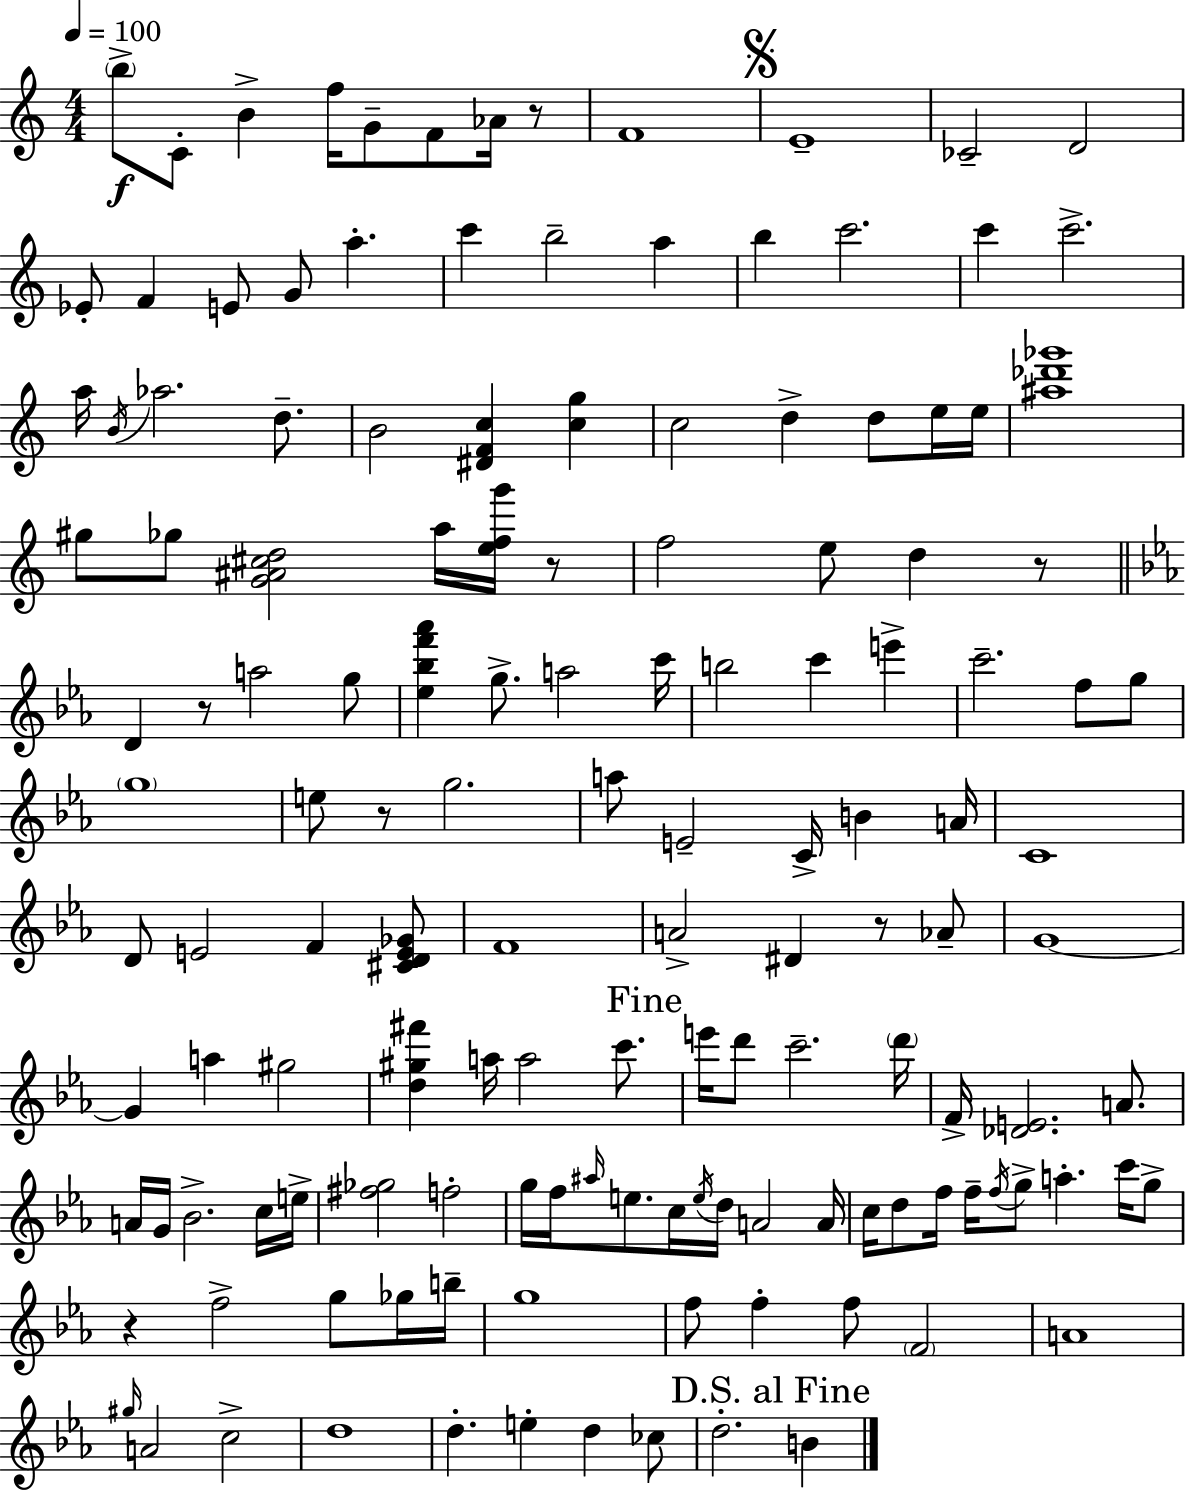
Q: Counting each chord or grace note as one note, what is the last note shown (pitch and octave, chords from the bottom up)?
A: B4